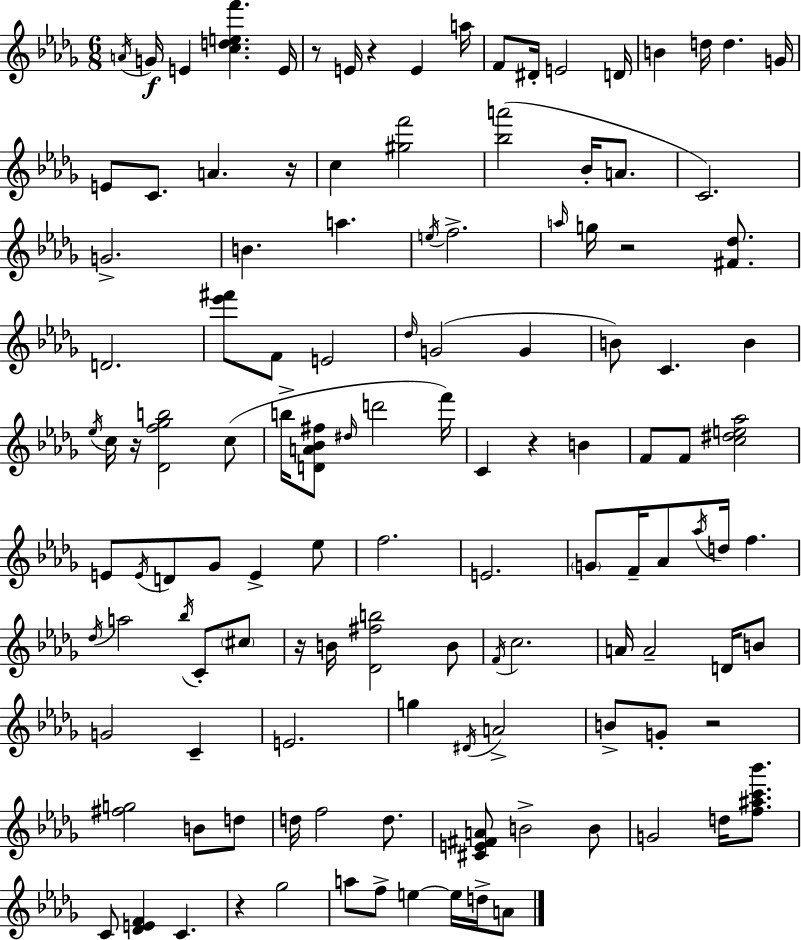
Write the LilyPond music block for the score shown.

{
  \clef treble
  \numericTimeSignature
  \time 6/8
  \key bes \minor
  \acciaccatura { a'16 }\f g'16 e'4 <c'' d'' e'' f'''>4. e'16 | r8 e'16 r4 e'4 a''16 | f'8 dis'16-. e'2 d'16 | b'4 d''16 d''4. g'16 | \break e'8 c'8. a'4. r16 | c''4 <gis'' f'''>2 | <bes'' a'''>2( bes'16-. a'8. | c'2.) | \break g'2.-> | b'4. a''4. | \acciaccatura { e''16 } f''2.-> | \grace { a''16 } g''16 r2 <fis' des''>8. | \break d'2. | <ees''' fis'''>8 f'8 e'2 | \grace { des''16 }( g'2 g'4 | b'8) c'4. b'4 | \break \acciaccatura { ees''16 } c''16 r16 <des' f'' ges'' b''>2 c''8( | b''16-> <d' a' bes' fis''>8 \grace { dis''16 } d'''2 f'''16) | c'4 r4 b'4 | f'8 f'8 <c'' dis'' e'' aes''>2 | \break e'8 \acciaccatura { e'16 } d'8 ges'8 e'4-> ees''8 | f''2. | e'2. | \parenthesize g'8 f'16-- aes'8 \acciaccatura { aes''16 } d''16 f''4. | \break \acciaccatura { des''16 } a''2 \acciaccatura { bes''16 } c'8-. \parenthesize cis''8 | r16 b'16 <des' fis'' b''>2 b'8 | \acciaccatura { f'16 } c''2. | a'16 a'2-- d'16 b'8 | \break g'2 c'4-- | e'2. | g''4 \acciaccatura { dis'16 } a'2-> | b'8-> g'8-. r2 | \break <fis'' g''>2 b'8 d''8 | d''16 f''2 d''8. | <cis' e' fis' a'>8 b'2-> b'8 | g'2 d''16 <f'' ais'' c''' bes'''>8. | \break c'8 <des' e' f'>4 c'4. | r4 ges''2 | a''8 f''8-> e''4~ e''16 d''16-> a'8 | \bar "|."
}